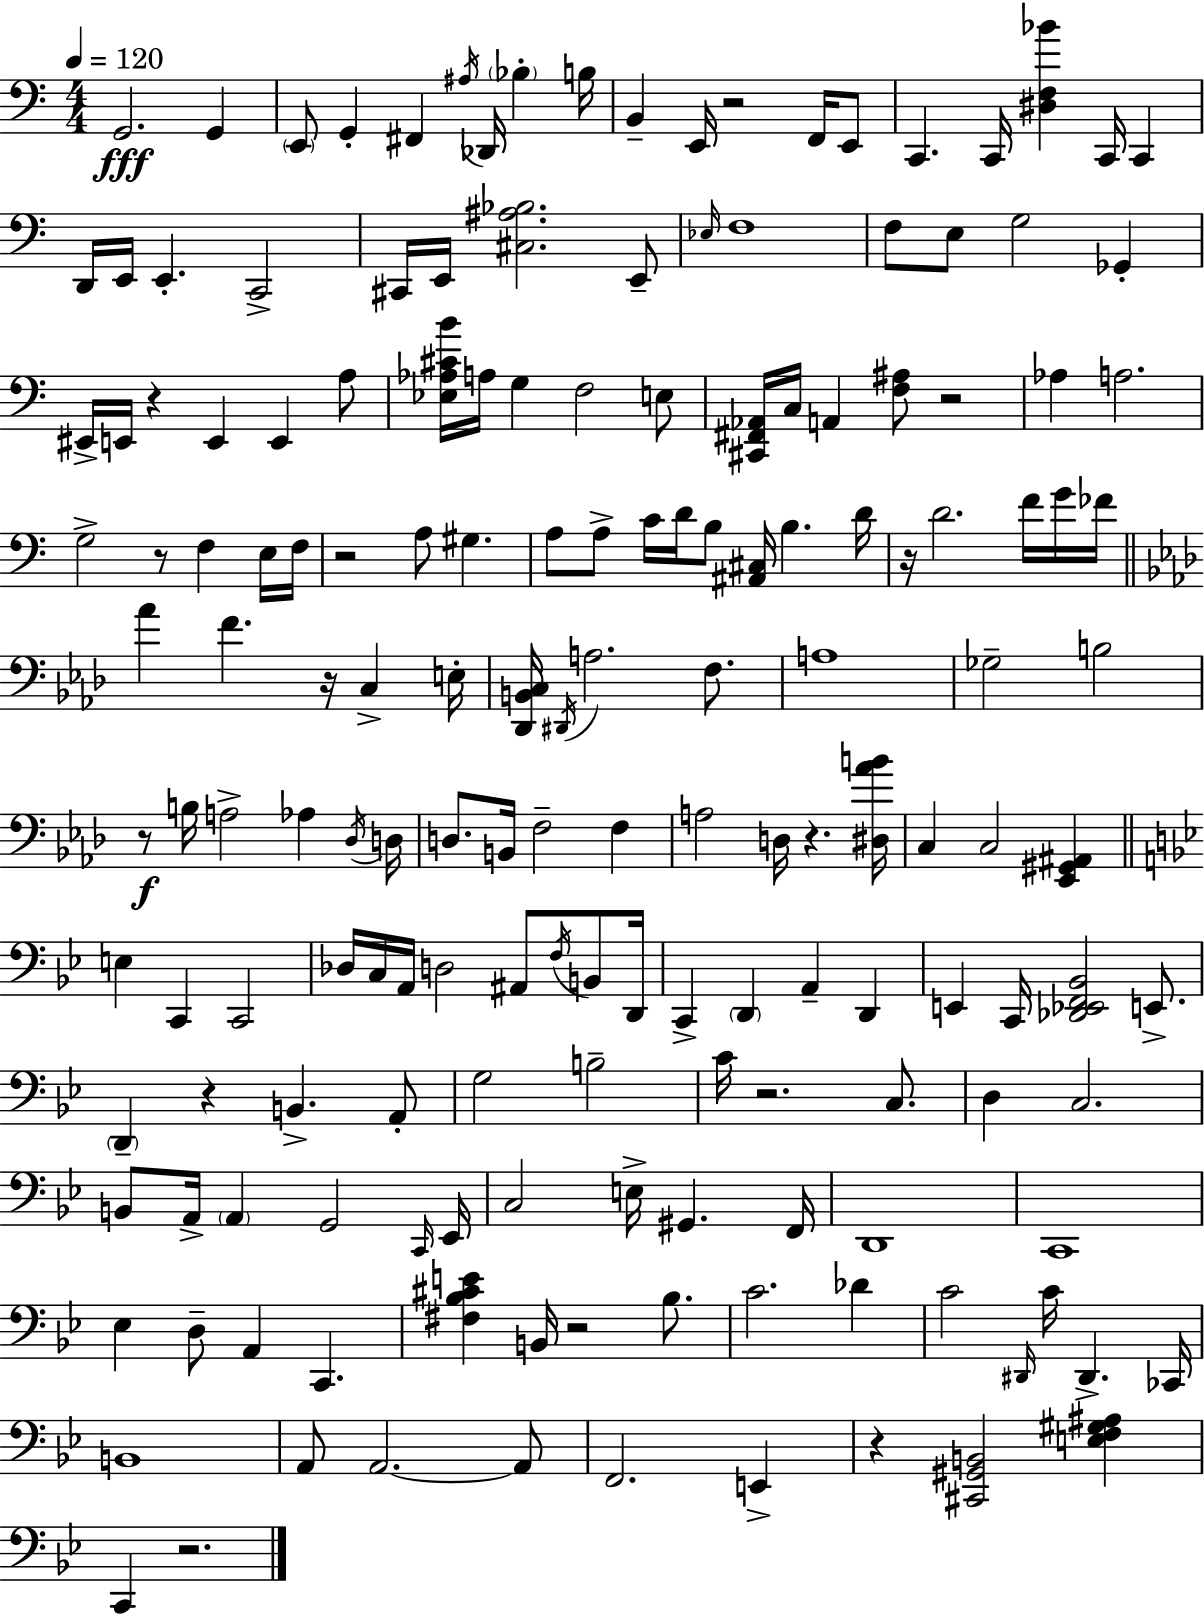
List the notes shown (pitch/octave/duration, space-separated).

G2/h. G2/q E2/e G2/q F#2/q {A#3/s} Db2/s Bb3/q B3/s B2/q E2/s R/h F2/s E2/e C2/q. C2/s [D#3,F3,Bb4]/q C2/s C2/q D2/s E2/s E2/q. C2/h C#2/s E2/s [C#3,A#3,Bb3]/h. E2/e {Eb3/s} F3/w F3/e E3/e G3/h Gb2/q E#2/s E2/s R/q E2/q E2/q A3/e [Eb3,Ab3,C#4,B4]/s A3/s G3/q F3/h E3/e [C#2,F#2,Ab2]/s C3/s A2/q [F3,A#3]/e R/h Ab3/q A3/h. G3/h R/e F3/q E3/s F3/s R/h A3/e G#3/q. A3/e A3/e C4/s D4/s B3/e [A#2,C#3]/s B3/q. D4/s R/s D4/h. F4/s G4/s Fb4/s Ab4/q F4/q. R/s C3/q E3/s [Db2,B2,C3]/s {D#2/s} A3/h. F3/e. A3/w Gb3/h B3/h R/e B3/s A3/h Ab3/q {Db3/s} D3/s D3/e. B2/s F3/h F3/q A3/h D3/s R/q. [D#3,Ab4,B4]/s C3/q C3/h [Eb2,G#2,A#2]/q E3/q C2/q C2/h Db3/s C3/s A2/s D3/h A#2/e {F3/s} B2/e D2/s C2/q D2/q A2/q D2/q E2/q C2/s [Db2,Eb2,F2,Bb2]/h E2/e. D2/q R/q B2/q. A2/e G3/h B3/h C4/s R/h. C3/e. D3/q C3/h. B2/e A2/s A2/q G2/h {C2/s} Eb2/s C3/h E3/s G#2/q. F2/s D2/w C2/w Eb3/q D3/e A2/q C2/q. [F#3,Bb3,C#4,E4]/q B2/s R/h Bb3/e. C4/h. Db4/q C4/h {D#2/s} C4/s D#2/q. Cb2/s B2/w A2/e A2/h. A2/e F2/h. E2/q R/q [C#2,G#2,B2]/h [E3,F3,G#3,A#3]/q C2/q R/h.